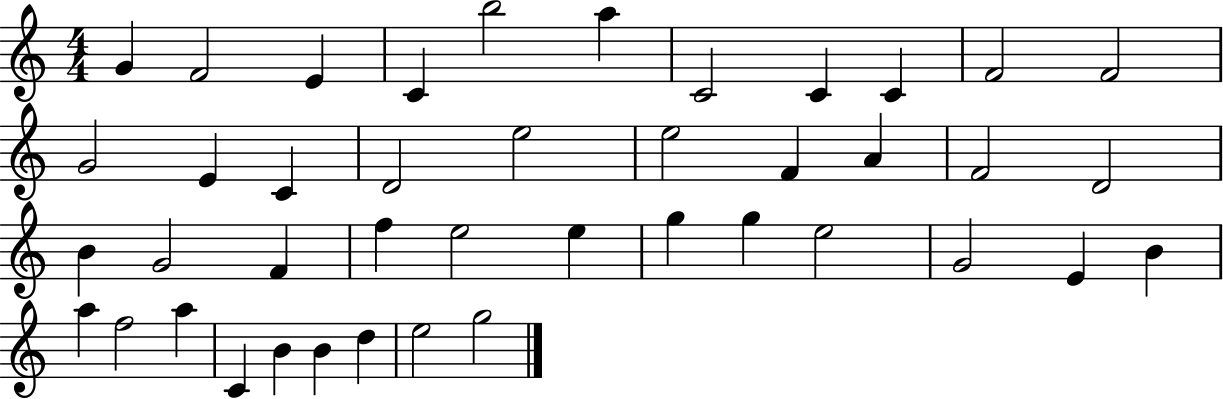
X:1
T:
M:4/4
L:1/8
K:C
G2 F4 E2 | C2 b4 a2 | C4 C2 C2 | F4 F4 |
G4 E2 C2 | D4 e4 | e4 F2 A2 | F4 D4 |
B2 G4 F2 | f2 e4 e2 | g2 g2 e4 | G4 E2 B2 |
a2 f4 a2 | C2 B2 B2 d2 | e4 g4 |]